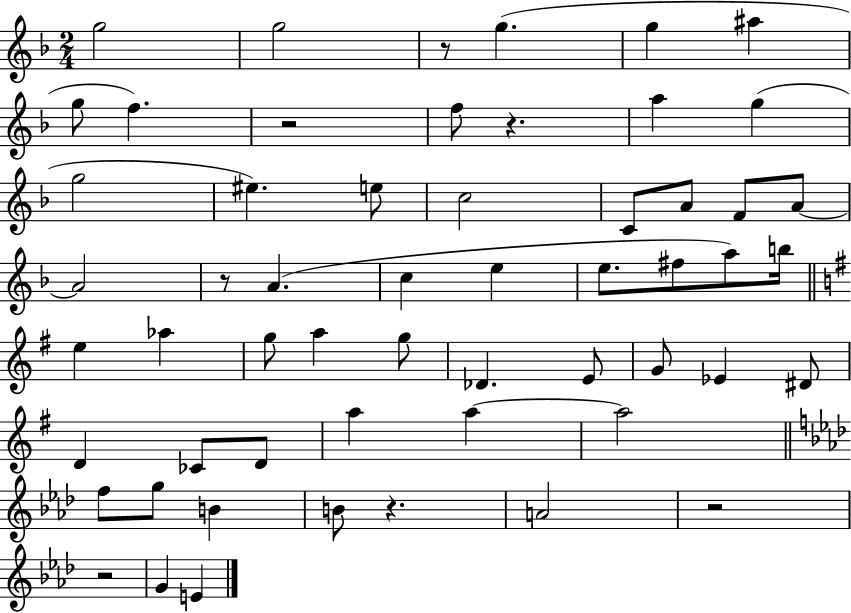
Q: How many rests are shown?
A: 7